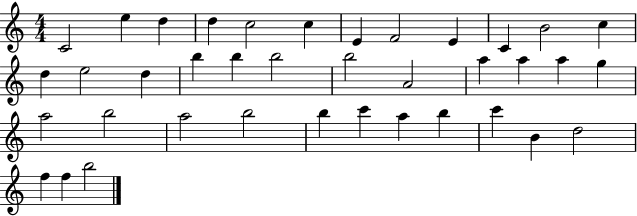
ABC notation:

X:1
T:
M:4/4
L:1/8
K:C
C4 e2 d2 | d2 c4 c2 | E2 F4 E2 | C2 B4 c2 |
d2 e4 d2 | b2 b2 b4 | b4 A4 | a2 a2 a2 g2 |
a4 b4 | a4 b4 | b2 c'2 a2 b2 | c'2 B2 d4 |
f2 f2 b4 |]